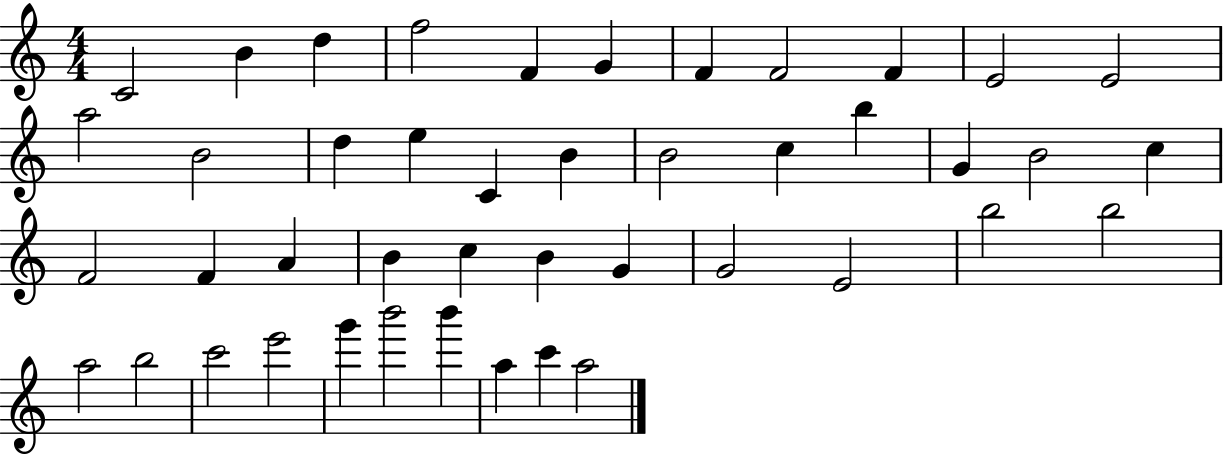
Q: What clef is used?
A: treble